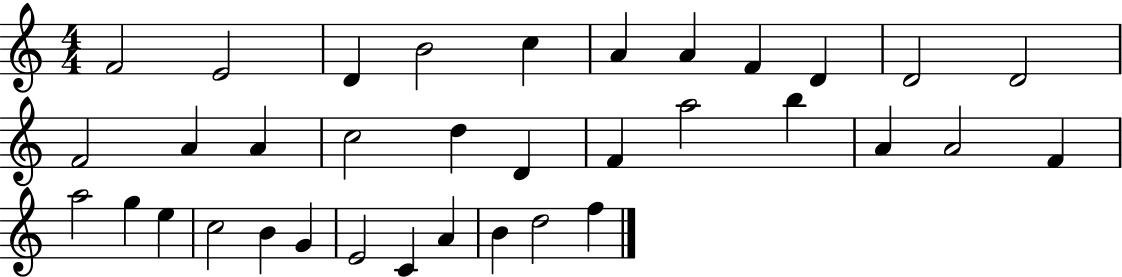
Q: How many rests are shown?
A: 0